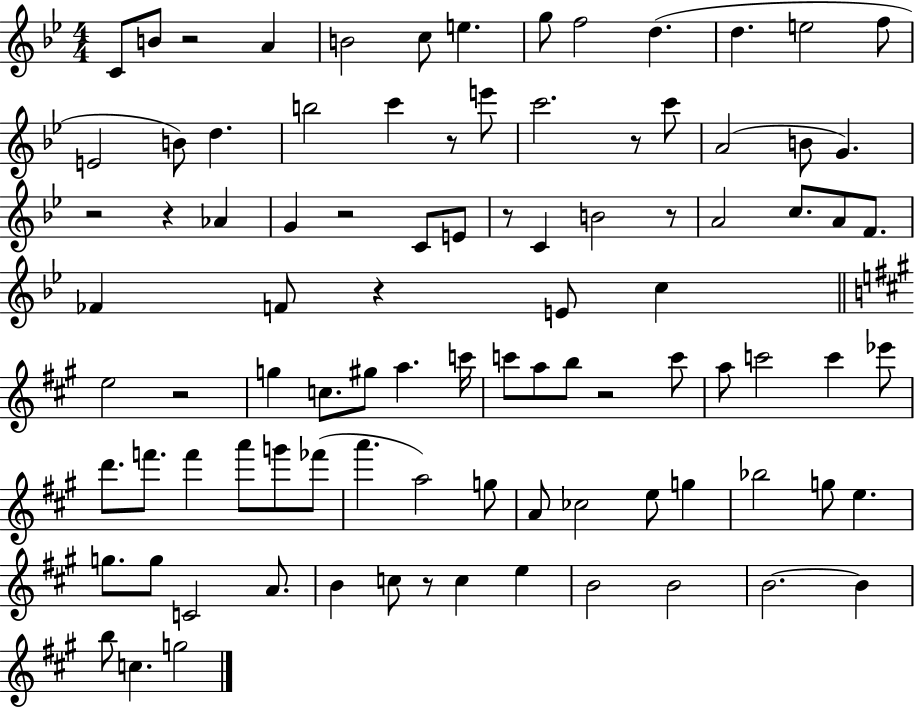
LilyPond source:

{
  \clef treble
  \numericTimeSignature
  \time 4/4
  \key bes \major
  c'8 b'8 r2 a'4 | b'2 c''8 e''4. | g''8 f''2 d''4.( | d''4. e''2 f''8 | \break e'2 b'8) d''4. | b''2 c'''4 r8 e'''8 | c'''2. r8 c'''8 | a'2( b'8 g'4.) | \break r2 r4 aes'4 | g'4 r2 c'8 e'8 | r8 c'4 b'2 r8 | a'2 c''8. a'8 f'8. | \break fes'4 f'8 r4 e'8 c''4 | \bar "||" \break \key a \major e''2 r2 | g''4 c''8. gis''8 a''4. c'''16 | c'''8 a''8 b''8 r2 c'''8 | a''8 c'''2 c'''4 ees'''8 | \break d'''8. f'''8. f'''4 a'''8 g'''8 fes'''8( | a'''4. a''2) g''8 | a'8 ces''2 e''8 g''4 | bes''2 g''8 e''4. | \break g''8. g''8 c'2 a'8. | b'4 c''8 r8 c''4 e''4 | b'2 b'2 | b'2.~ b'4 | \break b''8 c''4. g''2 | \bar "|."
}